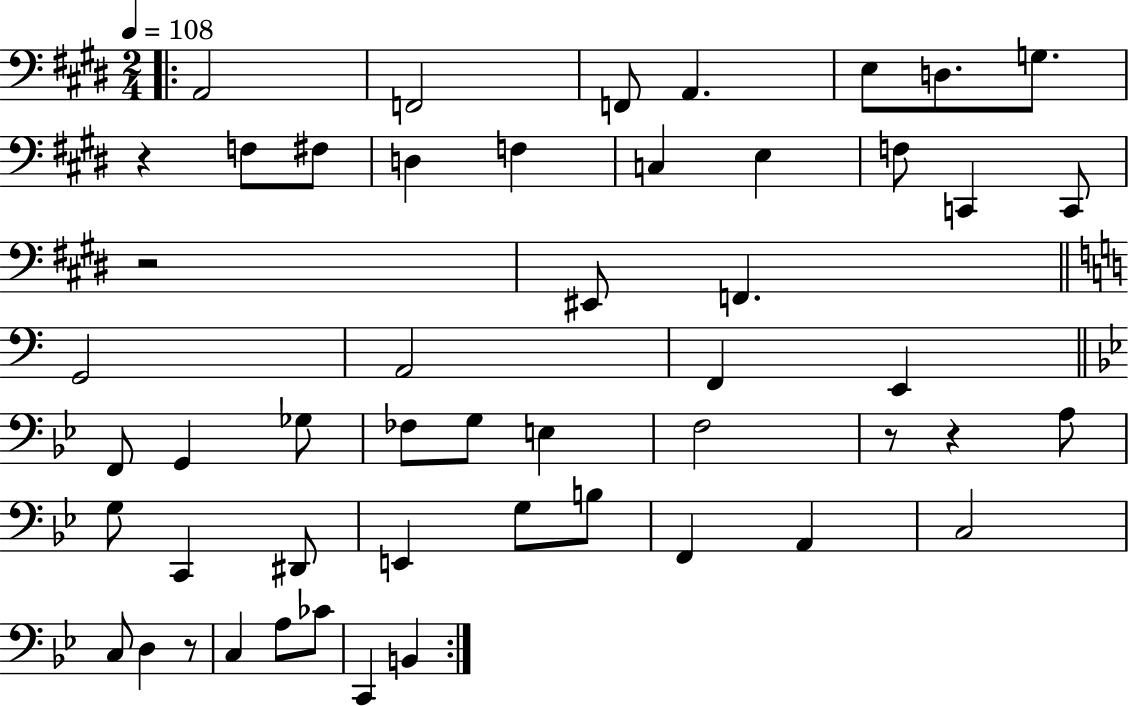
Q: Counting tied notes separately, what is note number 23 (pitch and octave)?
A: F2